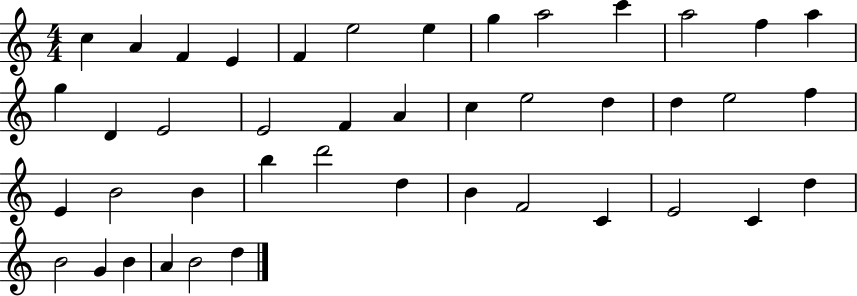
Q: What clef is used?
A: treble